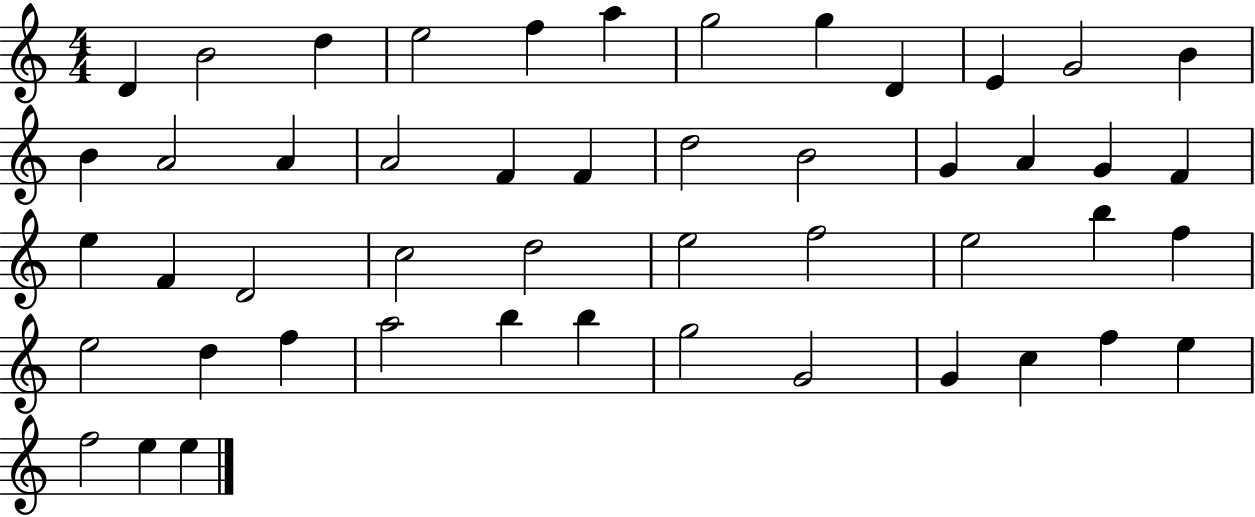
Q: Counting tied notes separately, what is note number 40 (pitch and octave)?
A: B5